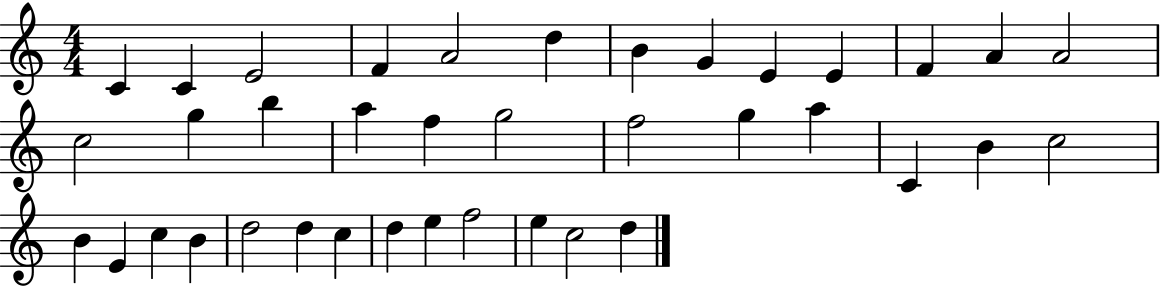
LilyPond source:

{
  \clef treble
  \numericTimeSignature
  \time 4/4
  \key c \major
  c'4 c'4 e'2 | f'4 a'2 d''4 | b'4 g'4 e'4 e'4 | f'4 a'4 a'2 | \break c''2 g''4 b''4 | a''4 f''4 g''2 | f''2 g''4 a''4 | c'4 b'4 c''2 | \break b'4 e'4 c''4 b'4 | d''2 d''4 c''4 | d''4 e''4 f''2 | e''4 c''2 d''4 | \break \bar "|."
}